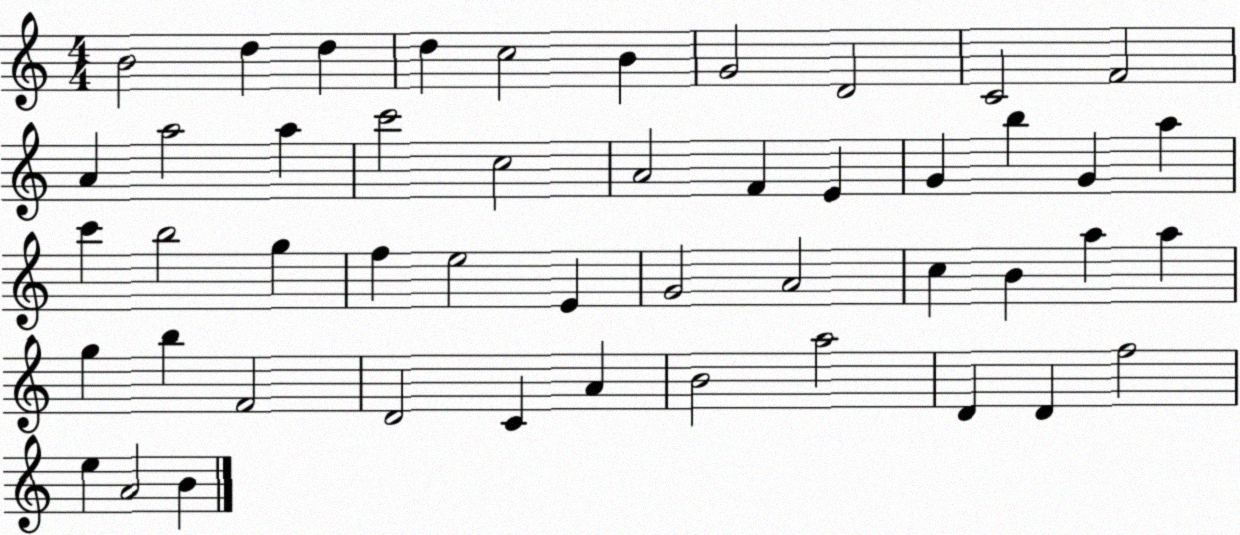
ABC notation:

X:1
T:
M:4/4
L:1/8
K:C
B4 d2 d2 | d2 c4 B2 | G4 D4 | C4 F4 |
A2 a4 a2 | c'4 c4 | A4 F2 E2 | G2 b2 G2 a2 |
c'2 b4 g2 | f2 e4 E2 | G4 A4 | c2 B2 a2 a2 |
g2 b2 F4 | D4 C2 A2 | B4 a4 | D2 D2 f4 |
e2 A4 B2 |]